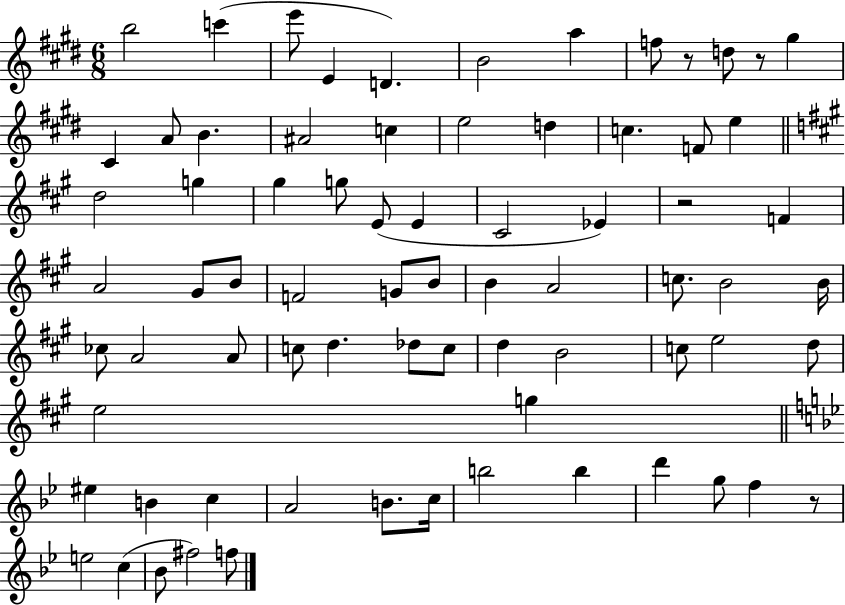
B5/h C6/q E6/e E4/q D4/q. B4/h A5/q F5/e R/e D5/e R/e G#5/q C#4/q A4/e B4/q. A#4/h C5/q E5/h D5/q C5/q. F4/e E5/q D5/h G5/q G#5/q G5/e E4/e E4/q C#4/h Eb4/q R/h F4/q A4/h G#4/e B4/e F4/h G4/e B4/e B4/q A4/h C5/e. B4/h B4/s Cb5/e A4/h A4/e C5/e D5/q. Db5/e C5/e D5/q B4/h C5/e E5/h D5/e E5/h G5/q E#5/q B4/q C5/q A4/h B4/e. C5/s B5/h B5/q D6/q G5/e F5/q R/e E5/h C5/q Bb4/e F#5/h F5/e